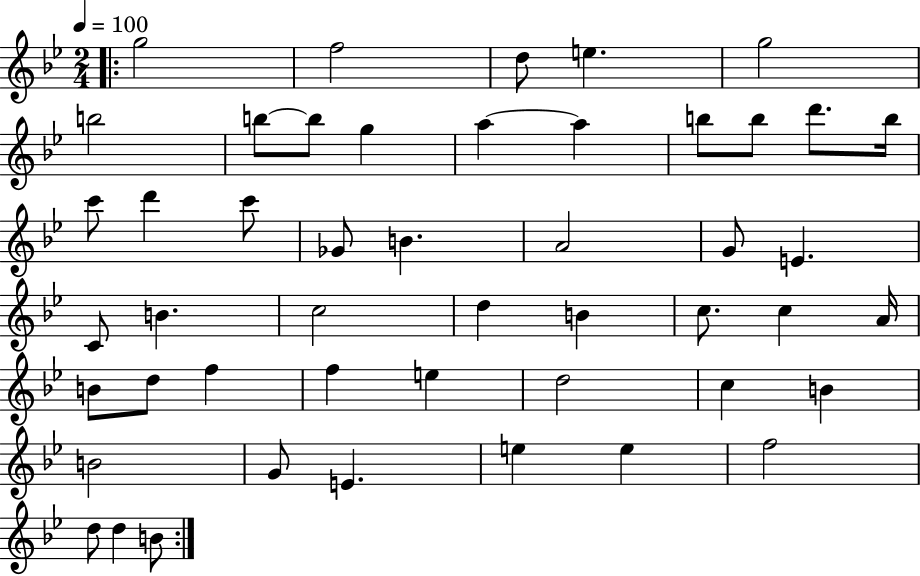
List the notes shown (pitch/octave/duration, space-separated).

G5/h F5/h D5/e E5/q. G5/h B5/h B5/e B5/e G5/q A5/q A5/q B5/e B5/e D6/e. B5/s C6/e D6/q C6/e Gb4/e B4/q. A4/h G4/e E4/q. C4/e B4/q. C5/h D5/q B4/q C5/e. C5/q A4/s B4/e D5/e F5/q F5/q E5/q D5/h C5/q B4/q B4/h G4/e E4/q. E5/q E5/q F5/h D5/e D5/q B4/e